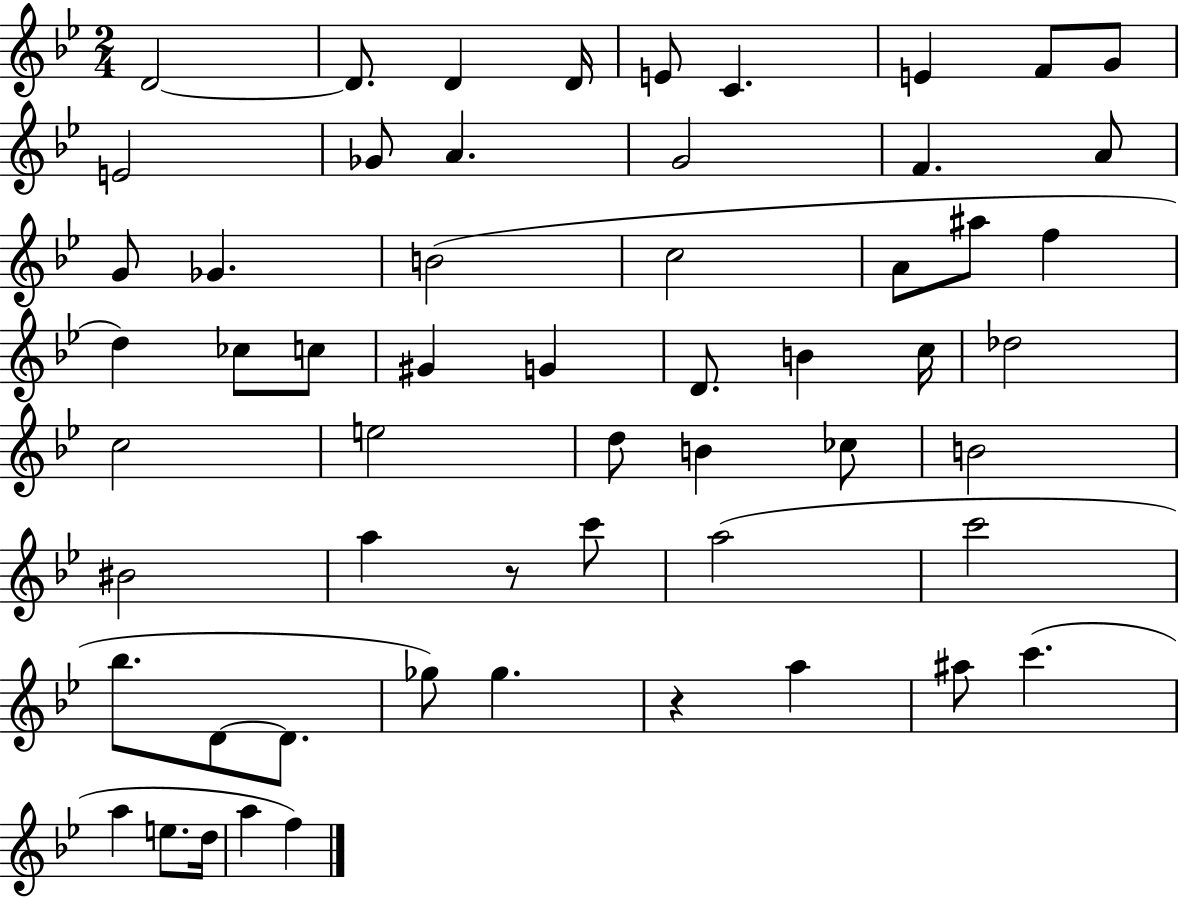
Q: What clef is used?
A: treble